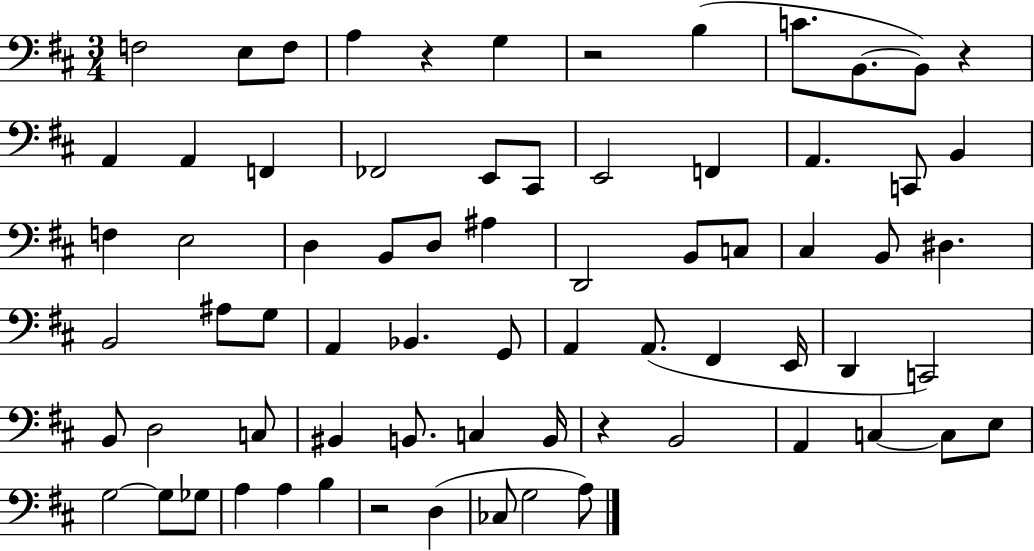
F3/h E3/e F3/e A3/q R/q G3/q R/h B3/q C4/e. B2/e. B2/e R/q A2/q A2/q F2/q Fb2/h E2/e C#2/e E2/h F2/q A2/q. C2/e B2/q F3/q E3/h D3/q B2/e D3/e A#3/q D2/h B2/e C3/e C#3/q B2/e D#3/q. B2/h A#3/e G3/e A2/q Bb2/q. G2/e A2/q A2/e. F#2/q E2/s D2/q C2/h B2/e D3/h C3/e B#2/q B2/e. C3/q B2/s R/q B2/h A2/q C3/q C3/e E3/e G3/h G3/e Gb3/e A3/q A3/q B3/q R/h D3/q Cb3/e G3/h A3/e